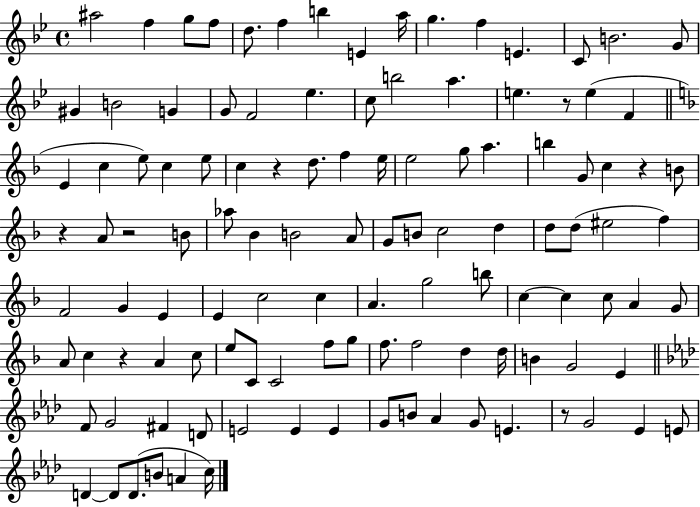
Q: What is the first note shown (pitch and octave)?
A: A#5